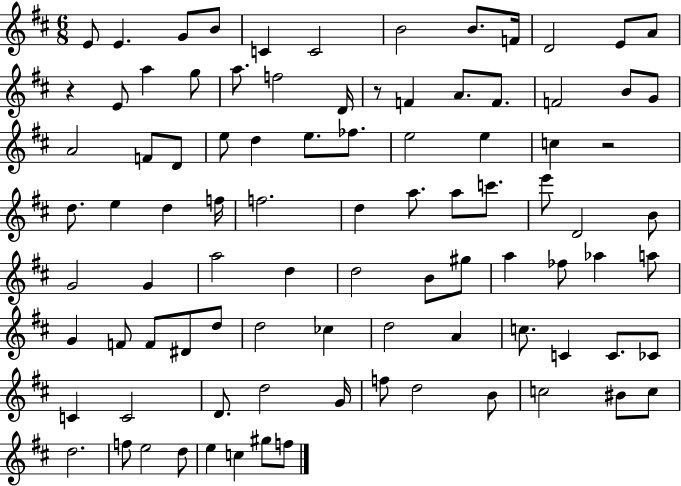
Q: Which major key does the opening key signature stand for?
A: D major